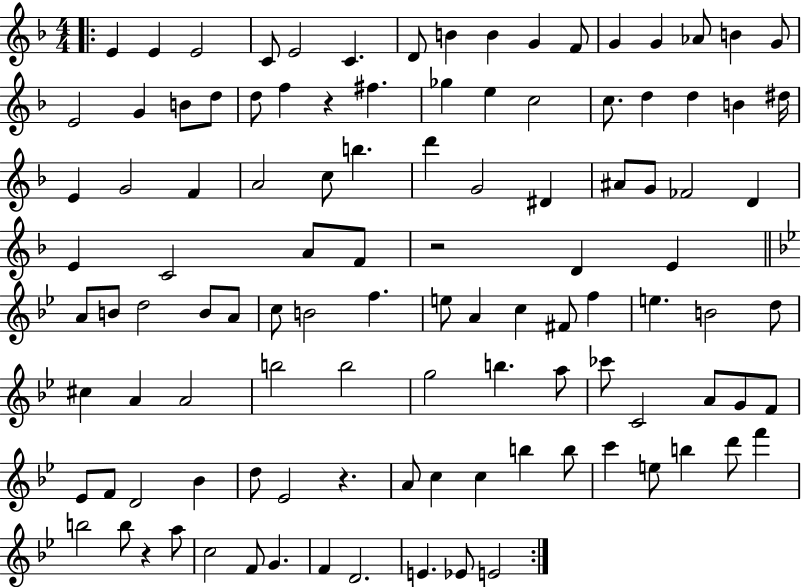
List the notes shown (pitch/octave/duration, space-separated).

E4/q E4/q E4/h C4/e E4/h C4/q. D4/e B4/q B4/q G4/q F4/e G4/q G4/q Ab4/e B4/q G4/e E4/h G4/q B4/e D5/e D5/e F5/q R/q F#5/q. Gb5/q E5/q C5/h C5/e. D5/q D5/q B4/q D#5/s E4/q G4/h F4/q A4/h C5/e B5/q. D6/q G4/h D#4/q A#4/e G4/e Fb4/h D4/q E4/q C4/h A4/e F4/e R/h D4/q E4/q A4/e B4/e D5/h B4/e A4/e C5/e B4/h F5/q. E5/e A4/q C5/q F#4/e F5/q E5/q. B4/h D5/e C#5/q A4/q A4/h B5/h B5/h G5/h B5/q. A5/e Cb6/e C4/h A4/e G4/e F4/e Eb4/e F4/e D4/h Bb4/q D5/e Eb4/h R/q. A4/e C5/q C5/q B5/q B5/e C6/q E5/e B5/q D6/e F6/q B5/h B5/e R/q A5/e C5/h F4/e G4/q. F4/q D4/h. E4/q. Eb4/e E4/h